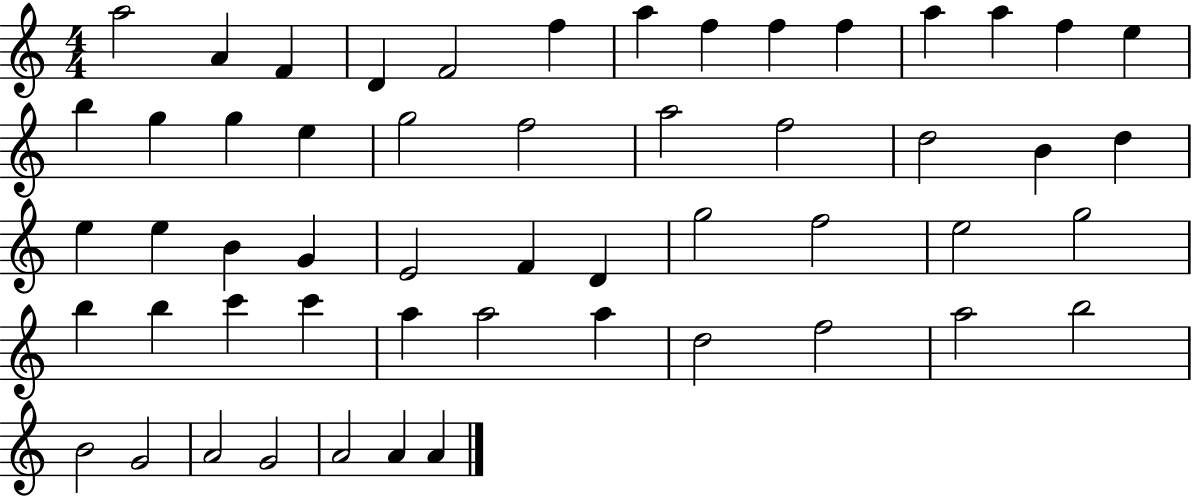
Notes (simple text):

A5/h A4/q F4/q D4/q F4/h F5/q A5/q F5/q F5/q F5/q A5/q A5/q F5/q E5/q B5/q G5/q G5/q E5/q G5/h F5/h A5/h F5/h D5/h B4/q D5/q E5/q E5/q B4/q G4/q E4/h F4/q D4/q G5/h F5/h E5/h G5/h B5/q B5/q C6/q C6/q A5/q A5/h A5/q D5/h F5/h A5/h B5/h B4/h G4/h A4/h G4/h A4/h A4/q A4/q